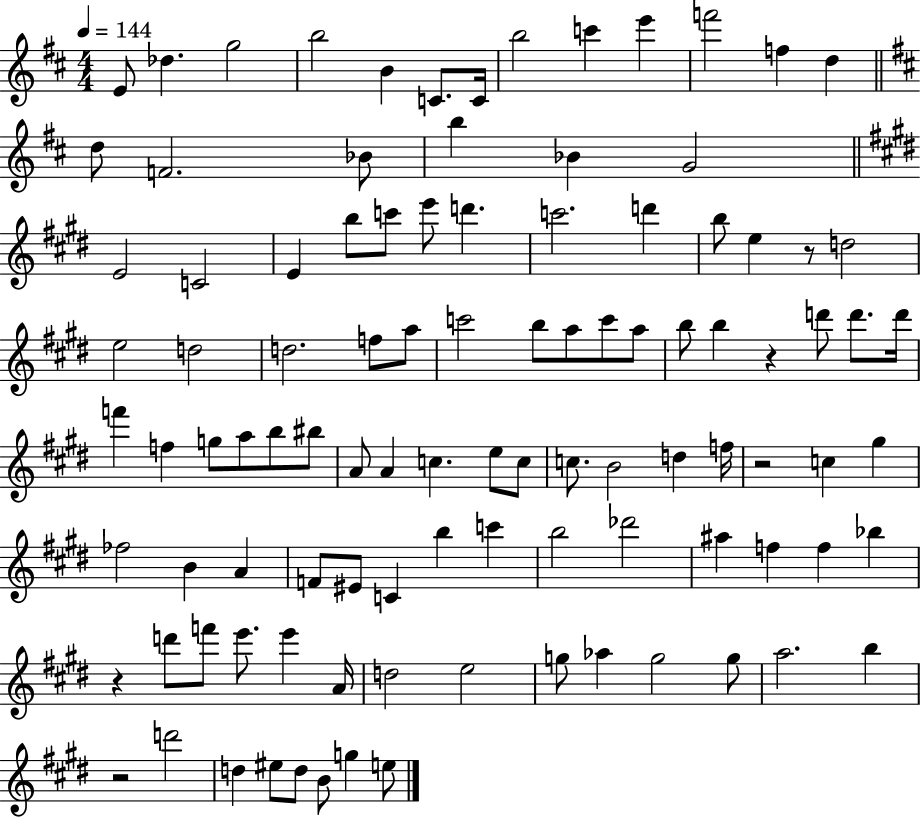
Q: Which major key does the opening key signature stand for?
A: D major